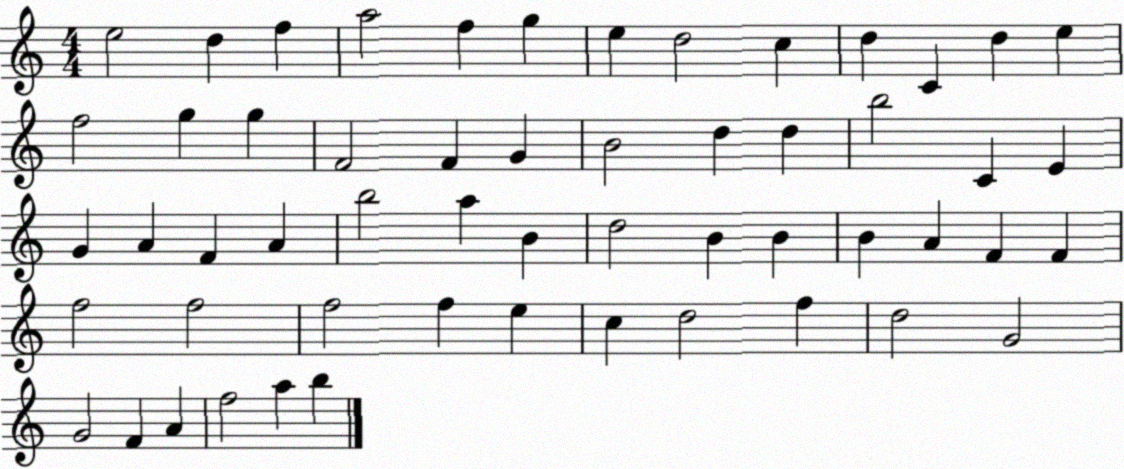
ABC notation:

X:1
T:
M:4/4
L:1/8
K:C
e4 d2 f2 | a4 f2 g2 | e2 d4 c2 | d2 C2 d2 e2 |
f4 g2 g2 | F4 F2 G2 | B4 d2 d2 | b4 C2 E2 |
G2 A2 F2 A2 | b4 a2 B2 | d4 B2 B2 | B2 A2 F2 F2 |
f4 f4 | f4 f2 e2 | c2 d4 f2 | d4 G4 |
G4 F2 A2 | f4 a2 b2 |]